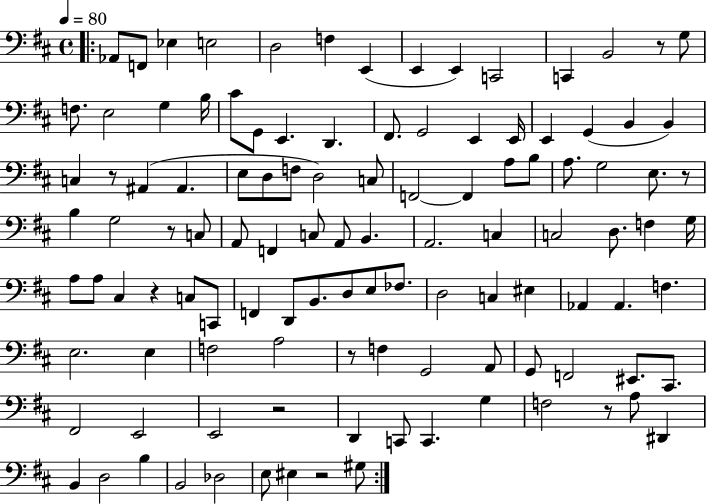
Ab2/e F2/e Eb3/q E3/h D3/h F3/q E2/q E2/q E2/q C2/h C2/q B2/h R/e G3/e F3/e. E3/h G3/q B3/s C#4/e G2/e E2/q. D2/q. F#2/e. G2/h E2/q E2/s E2/q G2/q B2/q B2/q C3/q R/e A#2/q A#2/q. E3/e D3/e F3/e D3/h C3/e F2/h F2/q A3/e B3/e A3/e. G3/h E3/e. R/e B3/q G3/h R/e C3/e A2/e F2/q C3/e A2/e B2/q. A2/h. C3/q C3/h D3/e. F3/q G3/s A3/e A3/e C#3/q R/q C3/e C2/e F2/q D2/e B2/e. D3/e E3/e Fb3/e. D3/h C3/q E#3/q Ab2/q Ab2/q. F3/q. E3/h. E3/q F3/h A3/h R/e F3/q G2/h A2/e G2/e F2/h E#2/e. C#2/e. F#2/h E2/h E2/h R/h D2/q C2/e C2/q. G3/q F3/h R/e A3/e D#2/q B2/q D3/h B3/q B2/h Db3/h E3/e E#3/q R/h G#3/e